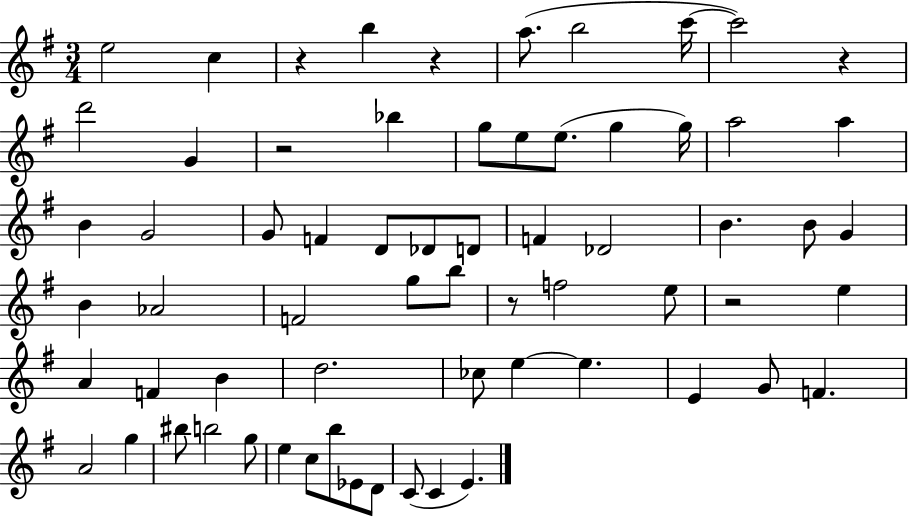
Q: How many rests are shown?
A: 6